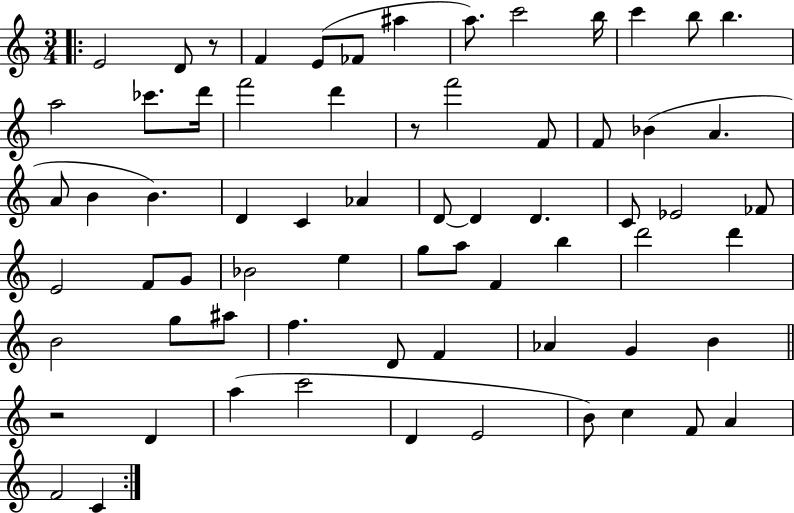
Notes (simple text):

E4/h D4/e R/e F4/q E4/e Fb4/e A#5/q A5/e. C6/h B5/s C6/q B5/e B5/q. A5/h Cb6/e. D6/s F6/h D6/q R/e F6/h F4/e F4/e Bb4/q A4/q. A4/e B4/q B4/q. D4/q C4/q Ab4/q D4/e D4/q D4/q. C4/e Eb4/h Fb4/e E4/h F4/e G4/e Bb4/h E5/q G5/e A5/e F4/q B5/q D6/h D6/q B4/h G5/e A#5/e F5/q. D4/e F4/q Ab4/q G4/q B4/q R/h D4/q A5/q C6/h D4/q E4/h B4/e C5/q F4/e A4/q F4/h C4/q